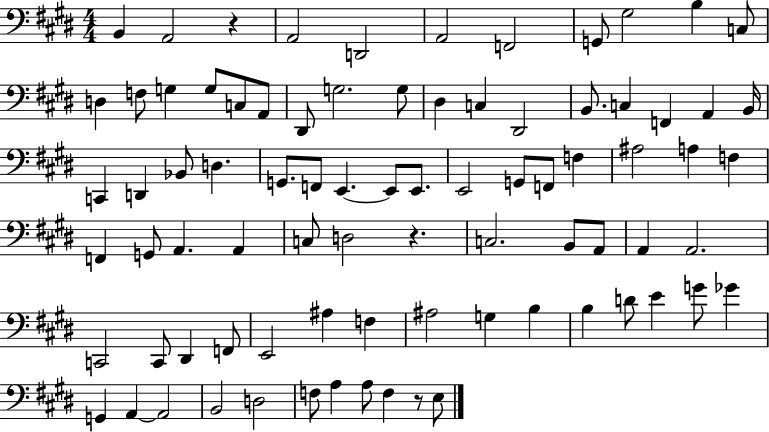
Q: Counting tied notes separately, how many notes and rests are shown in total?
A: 82